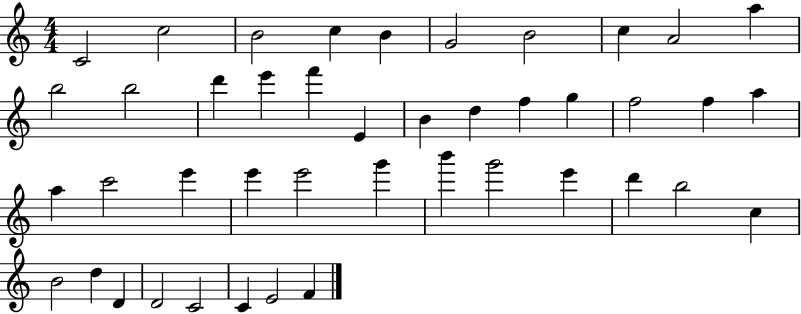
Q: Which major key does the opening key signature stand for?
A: C major